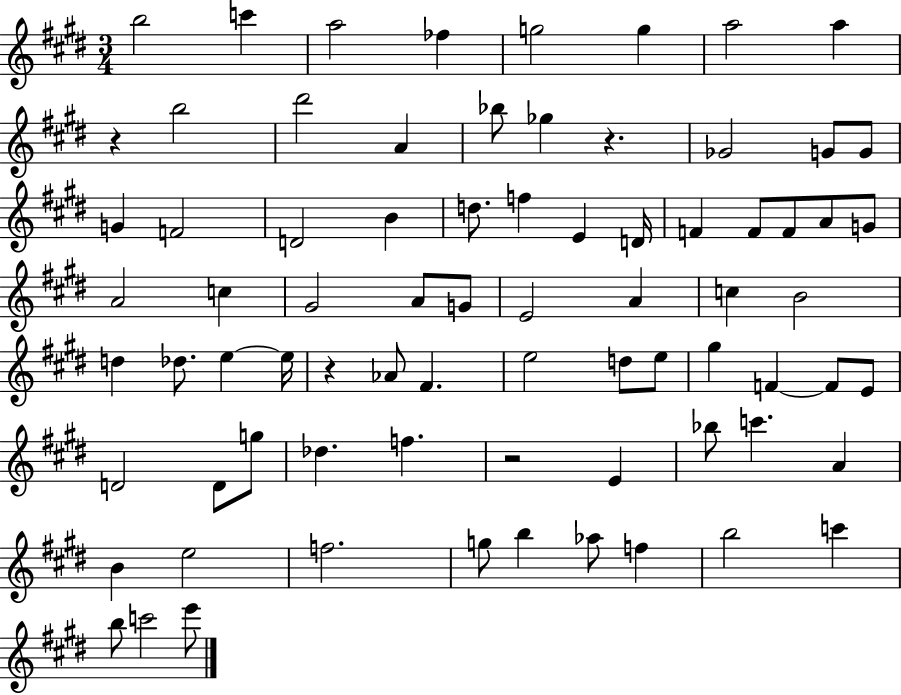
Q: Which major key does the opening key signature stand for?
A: E major